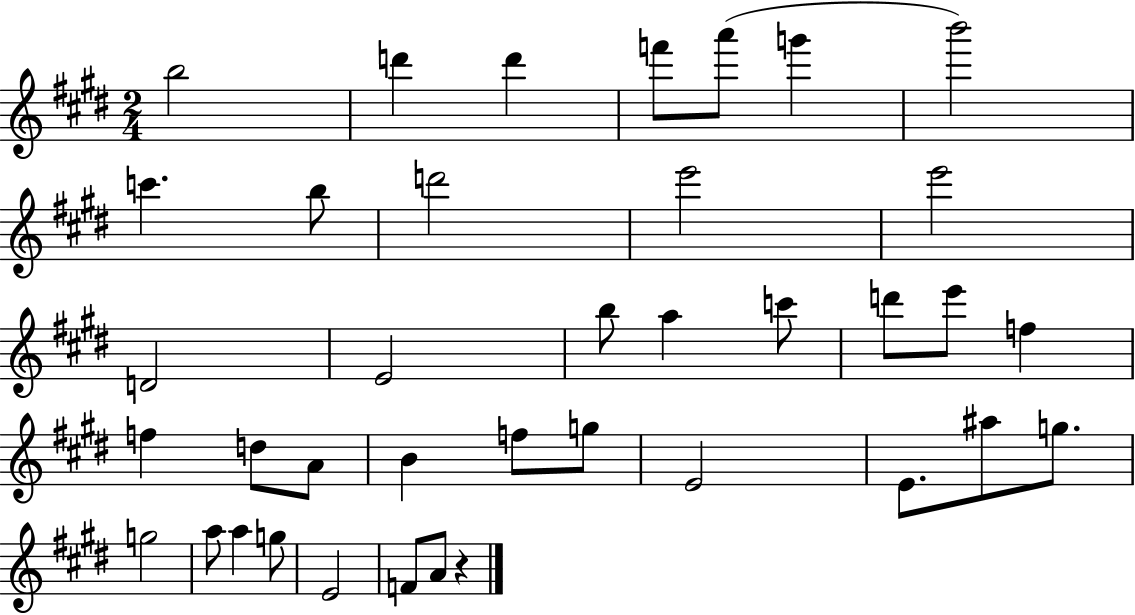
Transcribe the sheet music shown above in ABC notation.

X:1
T:
M:2/4
L:1/8
K:E
b4 | =d'2 =d'2 | =f' (a' =g'2 | b'4) |
=c'3 b | =d'4 | e'4 | e'4 |
=D4 | E4 | b a2 =c' | =d' e' =f2 |
=f2 =d A | B2 =f =g | E4 | E3/2 ^a =g3/2 |
=g4 | a a2 =g | E4 | =F A z2 |]